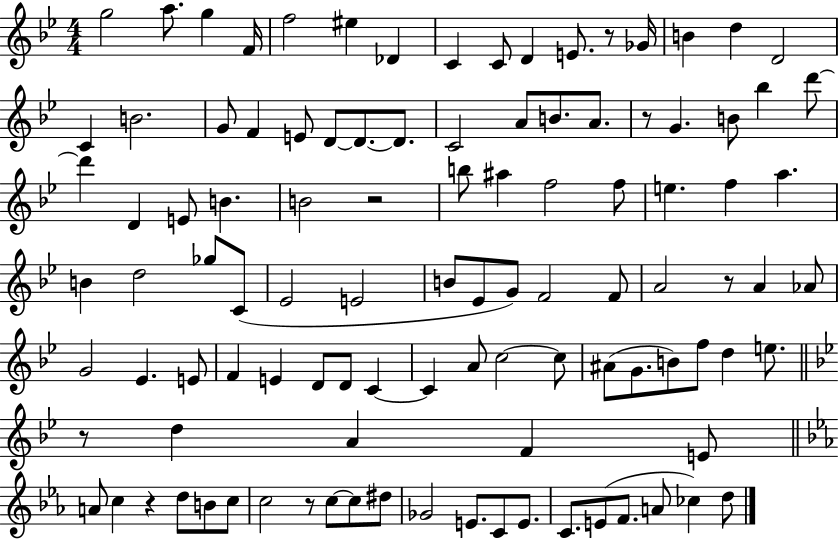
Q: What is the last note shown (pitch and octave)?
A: D5